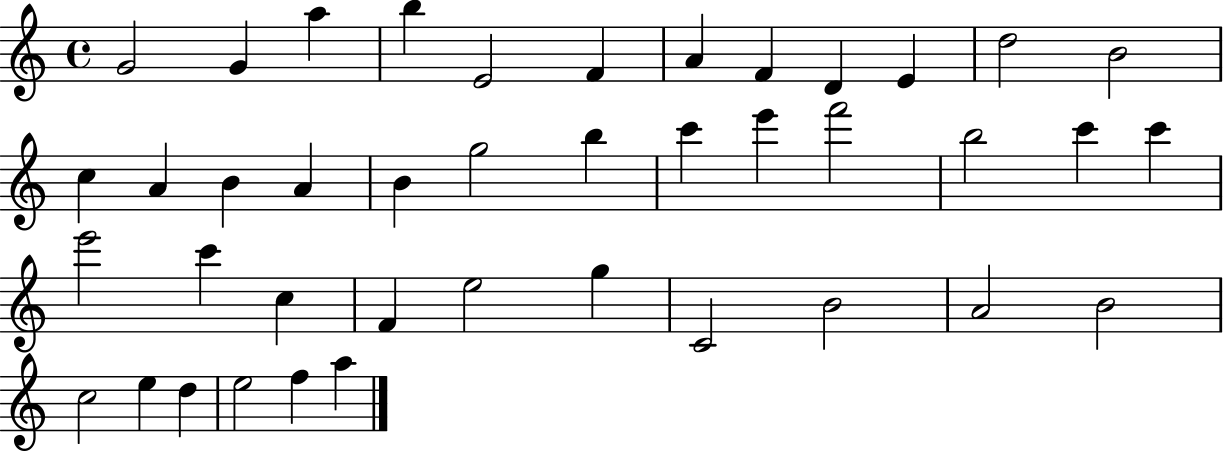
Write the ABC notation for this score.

X:1
T:
M:C
L:1/8
K:C
G4 G2 a2 | b2 E4 F2 | A2 F2 D2 E2 | d4 B4 |
c2 A2 B2 A2 | B2 g4 b2 | c'2 e'2 f'4 | b4 c'2 c'2 |
e'4 c'2 c2 | F2 e4 g2 | C4 B4 | A4 B4 |
c4 e2 d2 | e4 f2 a2 |]